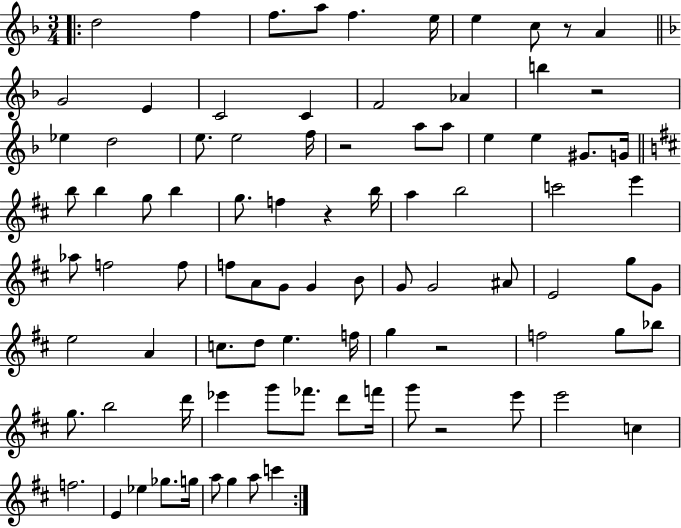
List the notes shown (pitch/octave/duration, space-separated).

D5/h F5/q F5/e. A5/e F5/q. E5/s E5/q C5/e R/e A4/q G4/h E4/q C4/h C4/q F4/h Ab4/q B5/q R/h Eb5/q D5/h E5/e. E5/h F5/s R/h A5/e A5/e E5/q E5/q G#4/e. G4/s B5/e B5/q G5/e B5/q G5/e. F5/q R/q B5/s A5/q B5/h C6/h E6/q Ab5/e F5/h F5/e F5/e A4/e G4/e G4/q B4/e G4/e G4/h A#4/e E4/h G5/e G4/e E5/h A4/q C5/e. D5/e E5/q. F5/s G5/q R/h F5/h G5/e Bb5/e G5/e. B5/h D6/s Eb6/q G6/e Fb6/e. D6/e F6/s G6/e R/h E6/e E6/h C5/q F5/h. E4/q Eb5/q Gb5/e. G5/s A5/e G5/q A5/e C6/q